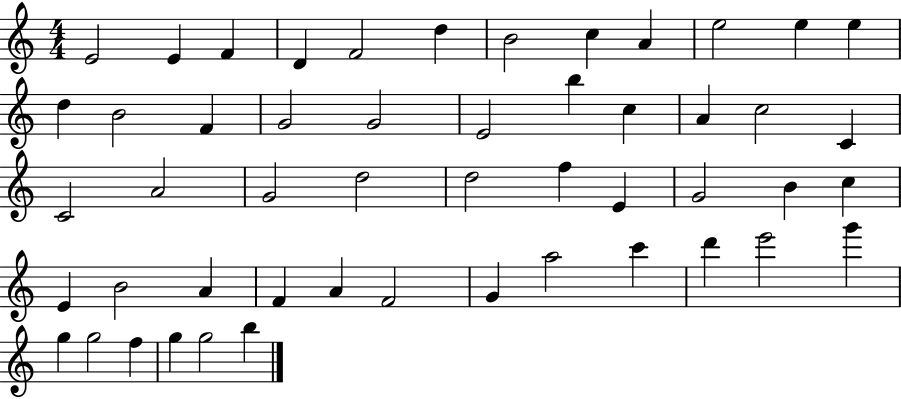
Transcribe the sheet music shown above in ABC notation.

X:1
T:
M:4/4
L:1/8
K:C
E4 E2 F2 | D2 F4 d2 | B4 c2 A2 | e4 e2 e2 |
d2 B4 F2 | G4 G4 | E4 b2 c2 | A2 c4 C2 |
C4 A4 | G4 d4 | d4 f2 E2 | G4 B2 c2 |
E2 B4 A2 | F2 A2 F4 | G2 a4 c'2 | d'2 e'4 g'2 |
g2 g4 f2 | g2 g4 b2 |]